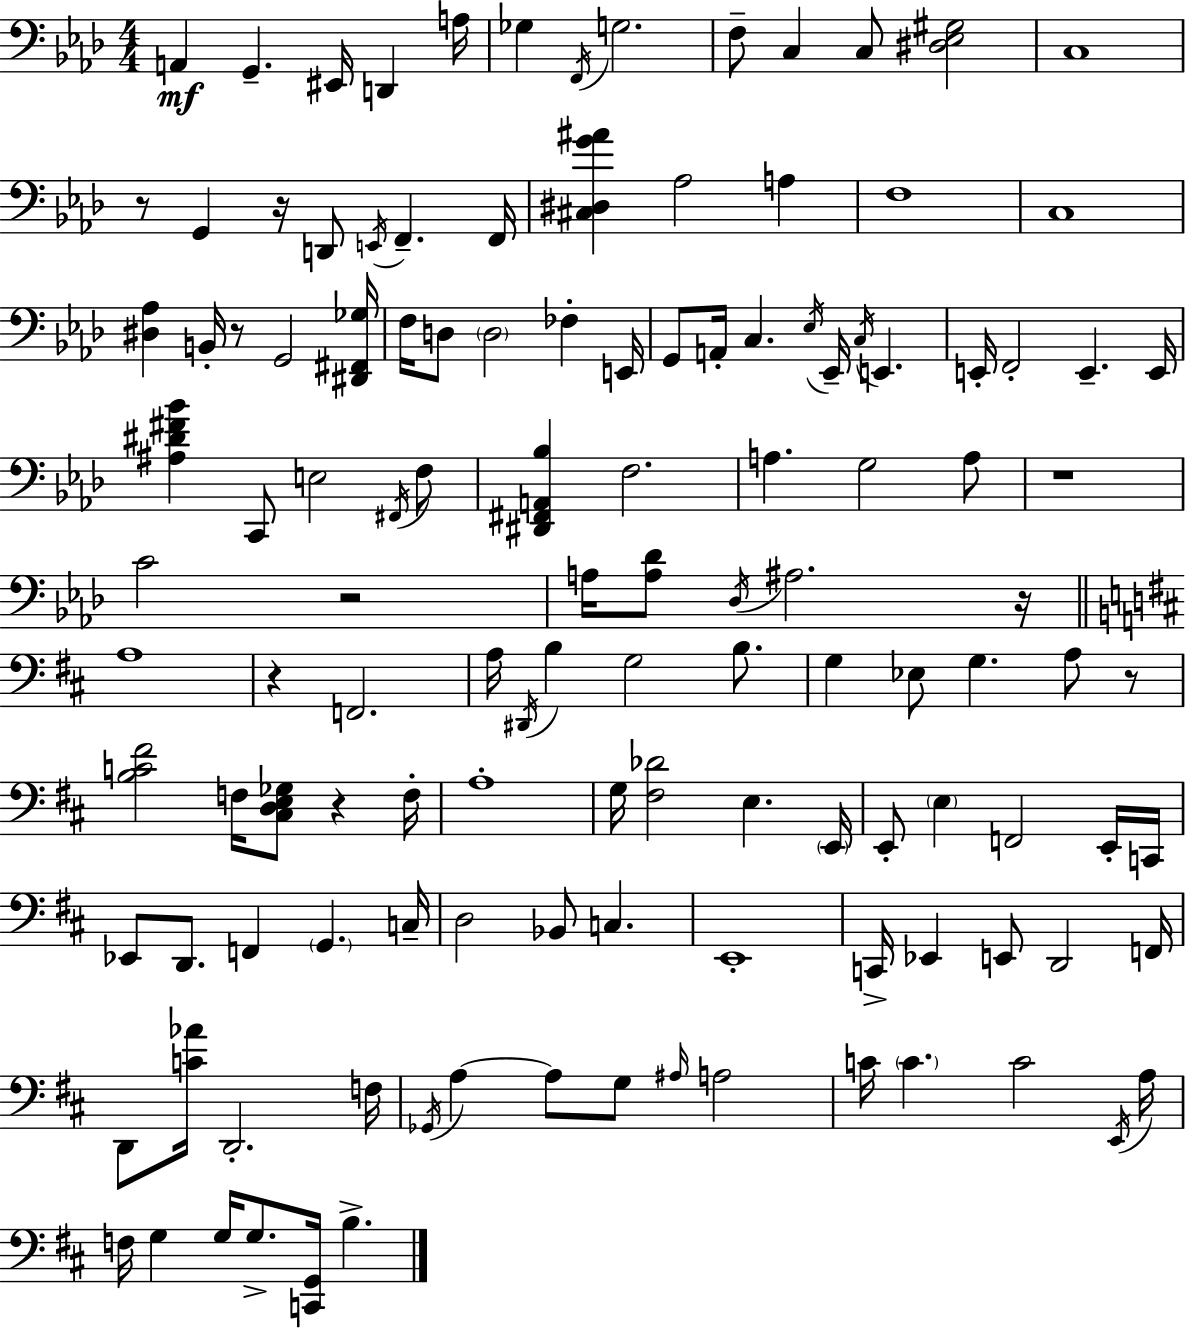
A2/q G2/q. E#2/s D2/q A3/s Gb3/q {F2/s} G3/h. F3/e C3/q C3/e [D#3,Eb3,G#3]/h C3/w R/e G2/q R/s D2/e {E2/s} F2/q. F2/s [C#3,D#3,G4,A#4]/q Ab3/h A3/q F3/w C3/w [D#3,Ab3]/q B2/s R/e G2/h [D#2,F#2,Gb3]/s F3/s D3/e D3/h Fb3/q E2/s G2/e A2/s C3/q. {Eb3/s} Eb2/s {C3/s} E2/q. E2/s F2/h E2/q. E2/s [A#3,D#4,F#4,Bb4]/q C2/e E3/h {F#2/s} F3/e [D#2,F#2,A2,Bb3]/q F3/h. A3/q. G3/h A3/e R/w C4/h R/h A3/s [A3,Db4]/e {Db3/s} A#3/h. R/s A3/w R/q F2/h. A3/s {D#2/s} B3/q G3/h B3/e. G3/q Eb3/e G3/q. A3/e R/e [B3,C4,F#4]/h F3/s [C#3,D3,E3,Gb3]/e R/q F3/s A3/w G3/s [F#3,Db4]/h E3/q. E2/s E2/e E3/q F2/h E2/s C2/s Eb2/e D2/e. F2/q G2/q. C3/s D3/h Bb2/e C3/q. E2/w C2/s Eb2/q E2/e D2/h F2/s D2/e [C4,Ab4]/s D2/h. F3/s {Gb2/s} A3/q A3/e G3/e {A#3/s} A3/h C4/s C4/q. C4/h {E2/s} A3/s F3/s G3/q G3/s G3/e. [C2,G2]/s B3/q.